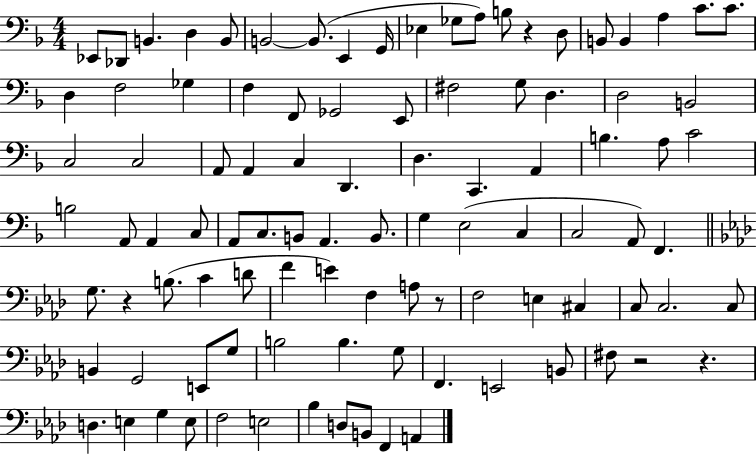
Eb2/e Db2/e B2/q. D3/q B2/e B2/h B2/e. E2/q G2/s Eb3/q Gb3/e A3/e B3/e R/q D3/e B2/e B2/q A3/q C4/e. C4/e. D3/q F3/h Gb3/q F3/q F2/e Gb2/h E2/e F#3/h G3/e D3/q. D3/h B2/h C3/h C3/h A2/e A2/q C3/q D2/q. D3/q. C2/q. A2/q B3/q. A3/e C4/h B3/h A2/e A2/q C3/e A2/e C3/e. B2/e A2/q. B2/e. G3/q E3/h C3/q C3/h A2/e F2/q. G3/e. R/q B3/e. C4/q D4/e F4/q E4/q F3/q A3/e R/e F3/h E3/q C#3/q C3/e C3/h. C3/e B2/q G2/h E2/e G3/e B3/h B3/q. G3/e F2/q. E2/h B2/e F#3/e R/h R/q. D3/q. E3/q G3/q E3/e F3/h E3/h Bb3/q D3/e B2/e F2/q A2/q